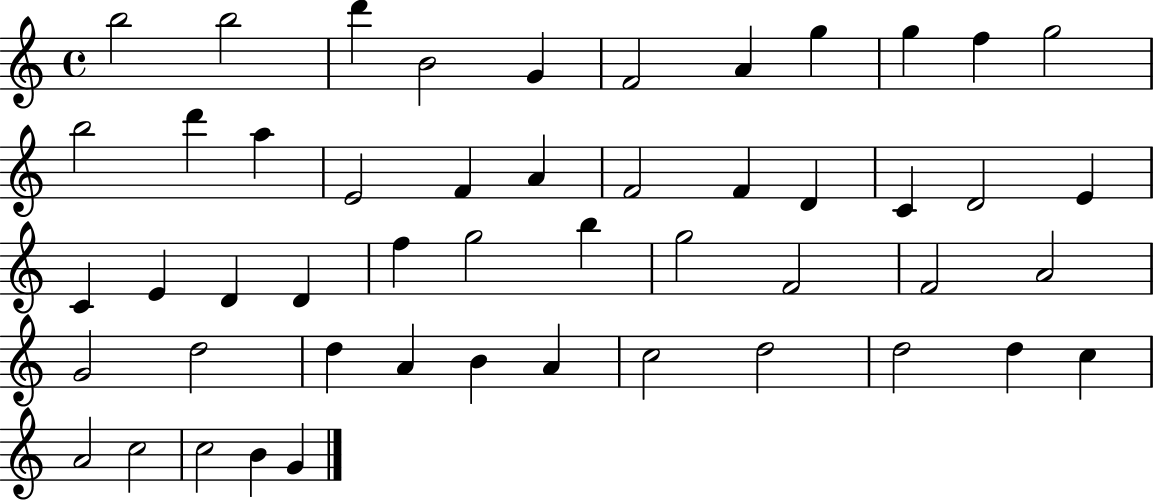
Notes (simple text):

B5/h B5/h D6/q B4/h G4/q F4/h A4/q G5/q G5/q F5/q G5/h B5/h D6/q A5/q E4/h F4/q A4/q F4/h F4/q D4/q C4/q D4/h E4/q C4/q E4/q D4/q D4/q F5/q G5/h B5/q G5/h F4/h F4/h A4/h G4/h D5/h D5/q A4/q B4/q A4/q C5/h D5/h D5/h D5/q C5/q A4/h C5/h C5/h B4/q G4/q